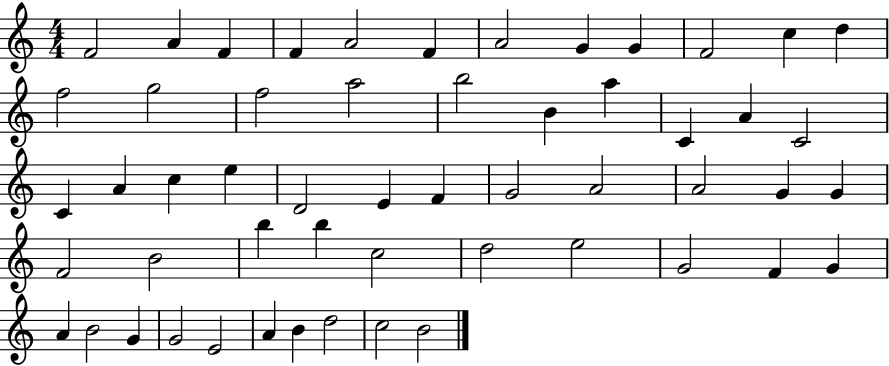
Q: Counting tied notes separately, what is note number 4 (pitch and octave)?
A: F4